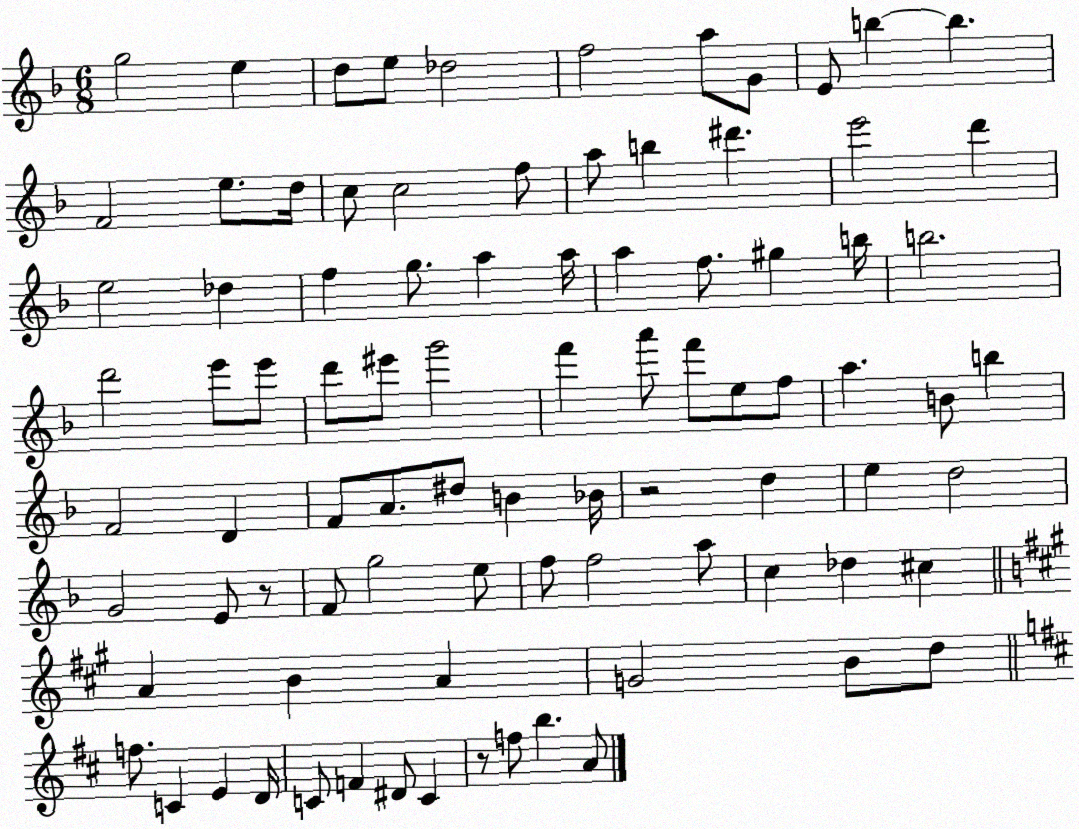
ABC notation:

X:1
T:
M:6/8
L:1/8
K:F
g4 e2 | d e _d4 | f4 a G | E =b2- =b3 |
F4 e3/2 d/2 | c c4 f | a =b2 ^d'3 | e'4 d'2 |
e4 _d2 | f2 g3/2 a2 a/2 | a2 f3/2 ^g2 =b/2 | =b6 |
d'4 e' e' | d' ^e' g'4 | f'2 a' f' e f | a3 =B =b2 |
F4 D2 | F A3/2 ^d =B2 _B/2 | z4 d2 | e2 d4 |
G4 E z | F g4 e | f f4 a | c2 _d2 ^c2 ||
K:A
A2 B2 A2 | =G4 B d ||
K:D
=f3/2 =C2 E2 D/2 | =C =F2 ^D =C2 | z =f b3 A |]